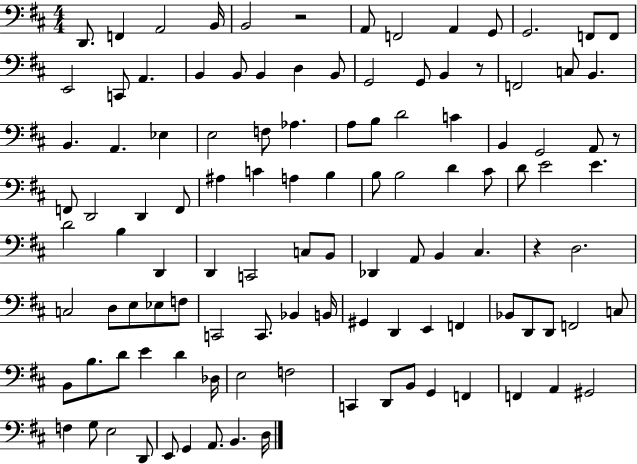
D2/e. F2/q A2/h B2/s B2/h R/h A2/e F2/h A2/q G2/e G2/h. F2/e F2/e E2/h C2/e A2/q. B2/q B2/e B2/q D3/q B2/e G2/h G2/e B2/q R/e F2/h C3/e B2/q. B2/q. A2/q. Eb3/q E3/h F3/e Ab3/q. A3/e B3/e D4/h C4/q B2/q G2/h A2/e R/e F2/e D2/h D2/q F2/e A#3/q C4/q A3/q B3/q B3/e B3/h D4/q C#4/e D4/e E4/h E4/q. D4/h B3/q D2/q D2/q C2/h C3/e B2/e Db2/q A2/e B2/q C#3/q. R/q D3/h. C3/h D3/e E3/e Eb3/e F3/e C2/h C2/e. Bb2/q B2/s G#2/q D2/q E2/q F2/q Bb2/e D2/e D2/e F2/h C3/e B2/e B3/e. D4/e E4/q D4/q Db3/s E3/h F3/h C2/q D2/e B2/e G2/q F2/q F2/q A2/q G#2/h F3/q G3/e E3/h D2/e E2/e G2/q A2/e. B2/q. D3/s